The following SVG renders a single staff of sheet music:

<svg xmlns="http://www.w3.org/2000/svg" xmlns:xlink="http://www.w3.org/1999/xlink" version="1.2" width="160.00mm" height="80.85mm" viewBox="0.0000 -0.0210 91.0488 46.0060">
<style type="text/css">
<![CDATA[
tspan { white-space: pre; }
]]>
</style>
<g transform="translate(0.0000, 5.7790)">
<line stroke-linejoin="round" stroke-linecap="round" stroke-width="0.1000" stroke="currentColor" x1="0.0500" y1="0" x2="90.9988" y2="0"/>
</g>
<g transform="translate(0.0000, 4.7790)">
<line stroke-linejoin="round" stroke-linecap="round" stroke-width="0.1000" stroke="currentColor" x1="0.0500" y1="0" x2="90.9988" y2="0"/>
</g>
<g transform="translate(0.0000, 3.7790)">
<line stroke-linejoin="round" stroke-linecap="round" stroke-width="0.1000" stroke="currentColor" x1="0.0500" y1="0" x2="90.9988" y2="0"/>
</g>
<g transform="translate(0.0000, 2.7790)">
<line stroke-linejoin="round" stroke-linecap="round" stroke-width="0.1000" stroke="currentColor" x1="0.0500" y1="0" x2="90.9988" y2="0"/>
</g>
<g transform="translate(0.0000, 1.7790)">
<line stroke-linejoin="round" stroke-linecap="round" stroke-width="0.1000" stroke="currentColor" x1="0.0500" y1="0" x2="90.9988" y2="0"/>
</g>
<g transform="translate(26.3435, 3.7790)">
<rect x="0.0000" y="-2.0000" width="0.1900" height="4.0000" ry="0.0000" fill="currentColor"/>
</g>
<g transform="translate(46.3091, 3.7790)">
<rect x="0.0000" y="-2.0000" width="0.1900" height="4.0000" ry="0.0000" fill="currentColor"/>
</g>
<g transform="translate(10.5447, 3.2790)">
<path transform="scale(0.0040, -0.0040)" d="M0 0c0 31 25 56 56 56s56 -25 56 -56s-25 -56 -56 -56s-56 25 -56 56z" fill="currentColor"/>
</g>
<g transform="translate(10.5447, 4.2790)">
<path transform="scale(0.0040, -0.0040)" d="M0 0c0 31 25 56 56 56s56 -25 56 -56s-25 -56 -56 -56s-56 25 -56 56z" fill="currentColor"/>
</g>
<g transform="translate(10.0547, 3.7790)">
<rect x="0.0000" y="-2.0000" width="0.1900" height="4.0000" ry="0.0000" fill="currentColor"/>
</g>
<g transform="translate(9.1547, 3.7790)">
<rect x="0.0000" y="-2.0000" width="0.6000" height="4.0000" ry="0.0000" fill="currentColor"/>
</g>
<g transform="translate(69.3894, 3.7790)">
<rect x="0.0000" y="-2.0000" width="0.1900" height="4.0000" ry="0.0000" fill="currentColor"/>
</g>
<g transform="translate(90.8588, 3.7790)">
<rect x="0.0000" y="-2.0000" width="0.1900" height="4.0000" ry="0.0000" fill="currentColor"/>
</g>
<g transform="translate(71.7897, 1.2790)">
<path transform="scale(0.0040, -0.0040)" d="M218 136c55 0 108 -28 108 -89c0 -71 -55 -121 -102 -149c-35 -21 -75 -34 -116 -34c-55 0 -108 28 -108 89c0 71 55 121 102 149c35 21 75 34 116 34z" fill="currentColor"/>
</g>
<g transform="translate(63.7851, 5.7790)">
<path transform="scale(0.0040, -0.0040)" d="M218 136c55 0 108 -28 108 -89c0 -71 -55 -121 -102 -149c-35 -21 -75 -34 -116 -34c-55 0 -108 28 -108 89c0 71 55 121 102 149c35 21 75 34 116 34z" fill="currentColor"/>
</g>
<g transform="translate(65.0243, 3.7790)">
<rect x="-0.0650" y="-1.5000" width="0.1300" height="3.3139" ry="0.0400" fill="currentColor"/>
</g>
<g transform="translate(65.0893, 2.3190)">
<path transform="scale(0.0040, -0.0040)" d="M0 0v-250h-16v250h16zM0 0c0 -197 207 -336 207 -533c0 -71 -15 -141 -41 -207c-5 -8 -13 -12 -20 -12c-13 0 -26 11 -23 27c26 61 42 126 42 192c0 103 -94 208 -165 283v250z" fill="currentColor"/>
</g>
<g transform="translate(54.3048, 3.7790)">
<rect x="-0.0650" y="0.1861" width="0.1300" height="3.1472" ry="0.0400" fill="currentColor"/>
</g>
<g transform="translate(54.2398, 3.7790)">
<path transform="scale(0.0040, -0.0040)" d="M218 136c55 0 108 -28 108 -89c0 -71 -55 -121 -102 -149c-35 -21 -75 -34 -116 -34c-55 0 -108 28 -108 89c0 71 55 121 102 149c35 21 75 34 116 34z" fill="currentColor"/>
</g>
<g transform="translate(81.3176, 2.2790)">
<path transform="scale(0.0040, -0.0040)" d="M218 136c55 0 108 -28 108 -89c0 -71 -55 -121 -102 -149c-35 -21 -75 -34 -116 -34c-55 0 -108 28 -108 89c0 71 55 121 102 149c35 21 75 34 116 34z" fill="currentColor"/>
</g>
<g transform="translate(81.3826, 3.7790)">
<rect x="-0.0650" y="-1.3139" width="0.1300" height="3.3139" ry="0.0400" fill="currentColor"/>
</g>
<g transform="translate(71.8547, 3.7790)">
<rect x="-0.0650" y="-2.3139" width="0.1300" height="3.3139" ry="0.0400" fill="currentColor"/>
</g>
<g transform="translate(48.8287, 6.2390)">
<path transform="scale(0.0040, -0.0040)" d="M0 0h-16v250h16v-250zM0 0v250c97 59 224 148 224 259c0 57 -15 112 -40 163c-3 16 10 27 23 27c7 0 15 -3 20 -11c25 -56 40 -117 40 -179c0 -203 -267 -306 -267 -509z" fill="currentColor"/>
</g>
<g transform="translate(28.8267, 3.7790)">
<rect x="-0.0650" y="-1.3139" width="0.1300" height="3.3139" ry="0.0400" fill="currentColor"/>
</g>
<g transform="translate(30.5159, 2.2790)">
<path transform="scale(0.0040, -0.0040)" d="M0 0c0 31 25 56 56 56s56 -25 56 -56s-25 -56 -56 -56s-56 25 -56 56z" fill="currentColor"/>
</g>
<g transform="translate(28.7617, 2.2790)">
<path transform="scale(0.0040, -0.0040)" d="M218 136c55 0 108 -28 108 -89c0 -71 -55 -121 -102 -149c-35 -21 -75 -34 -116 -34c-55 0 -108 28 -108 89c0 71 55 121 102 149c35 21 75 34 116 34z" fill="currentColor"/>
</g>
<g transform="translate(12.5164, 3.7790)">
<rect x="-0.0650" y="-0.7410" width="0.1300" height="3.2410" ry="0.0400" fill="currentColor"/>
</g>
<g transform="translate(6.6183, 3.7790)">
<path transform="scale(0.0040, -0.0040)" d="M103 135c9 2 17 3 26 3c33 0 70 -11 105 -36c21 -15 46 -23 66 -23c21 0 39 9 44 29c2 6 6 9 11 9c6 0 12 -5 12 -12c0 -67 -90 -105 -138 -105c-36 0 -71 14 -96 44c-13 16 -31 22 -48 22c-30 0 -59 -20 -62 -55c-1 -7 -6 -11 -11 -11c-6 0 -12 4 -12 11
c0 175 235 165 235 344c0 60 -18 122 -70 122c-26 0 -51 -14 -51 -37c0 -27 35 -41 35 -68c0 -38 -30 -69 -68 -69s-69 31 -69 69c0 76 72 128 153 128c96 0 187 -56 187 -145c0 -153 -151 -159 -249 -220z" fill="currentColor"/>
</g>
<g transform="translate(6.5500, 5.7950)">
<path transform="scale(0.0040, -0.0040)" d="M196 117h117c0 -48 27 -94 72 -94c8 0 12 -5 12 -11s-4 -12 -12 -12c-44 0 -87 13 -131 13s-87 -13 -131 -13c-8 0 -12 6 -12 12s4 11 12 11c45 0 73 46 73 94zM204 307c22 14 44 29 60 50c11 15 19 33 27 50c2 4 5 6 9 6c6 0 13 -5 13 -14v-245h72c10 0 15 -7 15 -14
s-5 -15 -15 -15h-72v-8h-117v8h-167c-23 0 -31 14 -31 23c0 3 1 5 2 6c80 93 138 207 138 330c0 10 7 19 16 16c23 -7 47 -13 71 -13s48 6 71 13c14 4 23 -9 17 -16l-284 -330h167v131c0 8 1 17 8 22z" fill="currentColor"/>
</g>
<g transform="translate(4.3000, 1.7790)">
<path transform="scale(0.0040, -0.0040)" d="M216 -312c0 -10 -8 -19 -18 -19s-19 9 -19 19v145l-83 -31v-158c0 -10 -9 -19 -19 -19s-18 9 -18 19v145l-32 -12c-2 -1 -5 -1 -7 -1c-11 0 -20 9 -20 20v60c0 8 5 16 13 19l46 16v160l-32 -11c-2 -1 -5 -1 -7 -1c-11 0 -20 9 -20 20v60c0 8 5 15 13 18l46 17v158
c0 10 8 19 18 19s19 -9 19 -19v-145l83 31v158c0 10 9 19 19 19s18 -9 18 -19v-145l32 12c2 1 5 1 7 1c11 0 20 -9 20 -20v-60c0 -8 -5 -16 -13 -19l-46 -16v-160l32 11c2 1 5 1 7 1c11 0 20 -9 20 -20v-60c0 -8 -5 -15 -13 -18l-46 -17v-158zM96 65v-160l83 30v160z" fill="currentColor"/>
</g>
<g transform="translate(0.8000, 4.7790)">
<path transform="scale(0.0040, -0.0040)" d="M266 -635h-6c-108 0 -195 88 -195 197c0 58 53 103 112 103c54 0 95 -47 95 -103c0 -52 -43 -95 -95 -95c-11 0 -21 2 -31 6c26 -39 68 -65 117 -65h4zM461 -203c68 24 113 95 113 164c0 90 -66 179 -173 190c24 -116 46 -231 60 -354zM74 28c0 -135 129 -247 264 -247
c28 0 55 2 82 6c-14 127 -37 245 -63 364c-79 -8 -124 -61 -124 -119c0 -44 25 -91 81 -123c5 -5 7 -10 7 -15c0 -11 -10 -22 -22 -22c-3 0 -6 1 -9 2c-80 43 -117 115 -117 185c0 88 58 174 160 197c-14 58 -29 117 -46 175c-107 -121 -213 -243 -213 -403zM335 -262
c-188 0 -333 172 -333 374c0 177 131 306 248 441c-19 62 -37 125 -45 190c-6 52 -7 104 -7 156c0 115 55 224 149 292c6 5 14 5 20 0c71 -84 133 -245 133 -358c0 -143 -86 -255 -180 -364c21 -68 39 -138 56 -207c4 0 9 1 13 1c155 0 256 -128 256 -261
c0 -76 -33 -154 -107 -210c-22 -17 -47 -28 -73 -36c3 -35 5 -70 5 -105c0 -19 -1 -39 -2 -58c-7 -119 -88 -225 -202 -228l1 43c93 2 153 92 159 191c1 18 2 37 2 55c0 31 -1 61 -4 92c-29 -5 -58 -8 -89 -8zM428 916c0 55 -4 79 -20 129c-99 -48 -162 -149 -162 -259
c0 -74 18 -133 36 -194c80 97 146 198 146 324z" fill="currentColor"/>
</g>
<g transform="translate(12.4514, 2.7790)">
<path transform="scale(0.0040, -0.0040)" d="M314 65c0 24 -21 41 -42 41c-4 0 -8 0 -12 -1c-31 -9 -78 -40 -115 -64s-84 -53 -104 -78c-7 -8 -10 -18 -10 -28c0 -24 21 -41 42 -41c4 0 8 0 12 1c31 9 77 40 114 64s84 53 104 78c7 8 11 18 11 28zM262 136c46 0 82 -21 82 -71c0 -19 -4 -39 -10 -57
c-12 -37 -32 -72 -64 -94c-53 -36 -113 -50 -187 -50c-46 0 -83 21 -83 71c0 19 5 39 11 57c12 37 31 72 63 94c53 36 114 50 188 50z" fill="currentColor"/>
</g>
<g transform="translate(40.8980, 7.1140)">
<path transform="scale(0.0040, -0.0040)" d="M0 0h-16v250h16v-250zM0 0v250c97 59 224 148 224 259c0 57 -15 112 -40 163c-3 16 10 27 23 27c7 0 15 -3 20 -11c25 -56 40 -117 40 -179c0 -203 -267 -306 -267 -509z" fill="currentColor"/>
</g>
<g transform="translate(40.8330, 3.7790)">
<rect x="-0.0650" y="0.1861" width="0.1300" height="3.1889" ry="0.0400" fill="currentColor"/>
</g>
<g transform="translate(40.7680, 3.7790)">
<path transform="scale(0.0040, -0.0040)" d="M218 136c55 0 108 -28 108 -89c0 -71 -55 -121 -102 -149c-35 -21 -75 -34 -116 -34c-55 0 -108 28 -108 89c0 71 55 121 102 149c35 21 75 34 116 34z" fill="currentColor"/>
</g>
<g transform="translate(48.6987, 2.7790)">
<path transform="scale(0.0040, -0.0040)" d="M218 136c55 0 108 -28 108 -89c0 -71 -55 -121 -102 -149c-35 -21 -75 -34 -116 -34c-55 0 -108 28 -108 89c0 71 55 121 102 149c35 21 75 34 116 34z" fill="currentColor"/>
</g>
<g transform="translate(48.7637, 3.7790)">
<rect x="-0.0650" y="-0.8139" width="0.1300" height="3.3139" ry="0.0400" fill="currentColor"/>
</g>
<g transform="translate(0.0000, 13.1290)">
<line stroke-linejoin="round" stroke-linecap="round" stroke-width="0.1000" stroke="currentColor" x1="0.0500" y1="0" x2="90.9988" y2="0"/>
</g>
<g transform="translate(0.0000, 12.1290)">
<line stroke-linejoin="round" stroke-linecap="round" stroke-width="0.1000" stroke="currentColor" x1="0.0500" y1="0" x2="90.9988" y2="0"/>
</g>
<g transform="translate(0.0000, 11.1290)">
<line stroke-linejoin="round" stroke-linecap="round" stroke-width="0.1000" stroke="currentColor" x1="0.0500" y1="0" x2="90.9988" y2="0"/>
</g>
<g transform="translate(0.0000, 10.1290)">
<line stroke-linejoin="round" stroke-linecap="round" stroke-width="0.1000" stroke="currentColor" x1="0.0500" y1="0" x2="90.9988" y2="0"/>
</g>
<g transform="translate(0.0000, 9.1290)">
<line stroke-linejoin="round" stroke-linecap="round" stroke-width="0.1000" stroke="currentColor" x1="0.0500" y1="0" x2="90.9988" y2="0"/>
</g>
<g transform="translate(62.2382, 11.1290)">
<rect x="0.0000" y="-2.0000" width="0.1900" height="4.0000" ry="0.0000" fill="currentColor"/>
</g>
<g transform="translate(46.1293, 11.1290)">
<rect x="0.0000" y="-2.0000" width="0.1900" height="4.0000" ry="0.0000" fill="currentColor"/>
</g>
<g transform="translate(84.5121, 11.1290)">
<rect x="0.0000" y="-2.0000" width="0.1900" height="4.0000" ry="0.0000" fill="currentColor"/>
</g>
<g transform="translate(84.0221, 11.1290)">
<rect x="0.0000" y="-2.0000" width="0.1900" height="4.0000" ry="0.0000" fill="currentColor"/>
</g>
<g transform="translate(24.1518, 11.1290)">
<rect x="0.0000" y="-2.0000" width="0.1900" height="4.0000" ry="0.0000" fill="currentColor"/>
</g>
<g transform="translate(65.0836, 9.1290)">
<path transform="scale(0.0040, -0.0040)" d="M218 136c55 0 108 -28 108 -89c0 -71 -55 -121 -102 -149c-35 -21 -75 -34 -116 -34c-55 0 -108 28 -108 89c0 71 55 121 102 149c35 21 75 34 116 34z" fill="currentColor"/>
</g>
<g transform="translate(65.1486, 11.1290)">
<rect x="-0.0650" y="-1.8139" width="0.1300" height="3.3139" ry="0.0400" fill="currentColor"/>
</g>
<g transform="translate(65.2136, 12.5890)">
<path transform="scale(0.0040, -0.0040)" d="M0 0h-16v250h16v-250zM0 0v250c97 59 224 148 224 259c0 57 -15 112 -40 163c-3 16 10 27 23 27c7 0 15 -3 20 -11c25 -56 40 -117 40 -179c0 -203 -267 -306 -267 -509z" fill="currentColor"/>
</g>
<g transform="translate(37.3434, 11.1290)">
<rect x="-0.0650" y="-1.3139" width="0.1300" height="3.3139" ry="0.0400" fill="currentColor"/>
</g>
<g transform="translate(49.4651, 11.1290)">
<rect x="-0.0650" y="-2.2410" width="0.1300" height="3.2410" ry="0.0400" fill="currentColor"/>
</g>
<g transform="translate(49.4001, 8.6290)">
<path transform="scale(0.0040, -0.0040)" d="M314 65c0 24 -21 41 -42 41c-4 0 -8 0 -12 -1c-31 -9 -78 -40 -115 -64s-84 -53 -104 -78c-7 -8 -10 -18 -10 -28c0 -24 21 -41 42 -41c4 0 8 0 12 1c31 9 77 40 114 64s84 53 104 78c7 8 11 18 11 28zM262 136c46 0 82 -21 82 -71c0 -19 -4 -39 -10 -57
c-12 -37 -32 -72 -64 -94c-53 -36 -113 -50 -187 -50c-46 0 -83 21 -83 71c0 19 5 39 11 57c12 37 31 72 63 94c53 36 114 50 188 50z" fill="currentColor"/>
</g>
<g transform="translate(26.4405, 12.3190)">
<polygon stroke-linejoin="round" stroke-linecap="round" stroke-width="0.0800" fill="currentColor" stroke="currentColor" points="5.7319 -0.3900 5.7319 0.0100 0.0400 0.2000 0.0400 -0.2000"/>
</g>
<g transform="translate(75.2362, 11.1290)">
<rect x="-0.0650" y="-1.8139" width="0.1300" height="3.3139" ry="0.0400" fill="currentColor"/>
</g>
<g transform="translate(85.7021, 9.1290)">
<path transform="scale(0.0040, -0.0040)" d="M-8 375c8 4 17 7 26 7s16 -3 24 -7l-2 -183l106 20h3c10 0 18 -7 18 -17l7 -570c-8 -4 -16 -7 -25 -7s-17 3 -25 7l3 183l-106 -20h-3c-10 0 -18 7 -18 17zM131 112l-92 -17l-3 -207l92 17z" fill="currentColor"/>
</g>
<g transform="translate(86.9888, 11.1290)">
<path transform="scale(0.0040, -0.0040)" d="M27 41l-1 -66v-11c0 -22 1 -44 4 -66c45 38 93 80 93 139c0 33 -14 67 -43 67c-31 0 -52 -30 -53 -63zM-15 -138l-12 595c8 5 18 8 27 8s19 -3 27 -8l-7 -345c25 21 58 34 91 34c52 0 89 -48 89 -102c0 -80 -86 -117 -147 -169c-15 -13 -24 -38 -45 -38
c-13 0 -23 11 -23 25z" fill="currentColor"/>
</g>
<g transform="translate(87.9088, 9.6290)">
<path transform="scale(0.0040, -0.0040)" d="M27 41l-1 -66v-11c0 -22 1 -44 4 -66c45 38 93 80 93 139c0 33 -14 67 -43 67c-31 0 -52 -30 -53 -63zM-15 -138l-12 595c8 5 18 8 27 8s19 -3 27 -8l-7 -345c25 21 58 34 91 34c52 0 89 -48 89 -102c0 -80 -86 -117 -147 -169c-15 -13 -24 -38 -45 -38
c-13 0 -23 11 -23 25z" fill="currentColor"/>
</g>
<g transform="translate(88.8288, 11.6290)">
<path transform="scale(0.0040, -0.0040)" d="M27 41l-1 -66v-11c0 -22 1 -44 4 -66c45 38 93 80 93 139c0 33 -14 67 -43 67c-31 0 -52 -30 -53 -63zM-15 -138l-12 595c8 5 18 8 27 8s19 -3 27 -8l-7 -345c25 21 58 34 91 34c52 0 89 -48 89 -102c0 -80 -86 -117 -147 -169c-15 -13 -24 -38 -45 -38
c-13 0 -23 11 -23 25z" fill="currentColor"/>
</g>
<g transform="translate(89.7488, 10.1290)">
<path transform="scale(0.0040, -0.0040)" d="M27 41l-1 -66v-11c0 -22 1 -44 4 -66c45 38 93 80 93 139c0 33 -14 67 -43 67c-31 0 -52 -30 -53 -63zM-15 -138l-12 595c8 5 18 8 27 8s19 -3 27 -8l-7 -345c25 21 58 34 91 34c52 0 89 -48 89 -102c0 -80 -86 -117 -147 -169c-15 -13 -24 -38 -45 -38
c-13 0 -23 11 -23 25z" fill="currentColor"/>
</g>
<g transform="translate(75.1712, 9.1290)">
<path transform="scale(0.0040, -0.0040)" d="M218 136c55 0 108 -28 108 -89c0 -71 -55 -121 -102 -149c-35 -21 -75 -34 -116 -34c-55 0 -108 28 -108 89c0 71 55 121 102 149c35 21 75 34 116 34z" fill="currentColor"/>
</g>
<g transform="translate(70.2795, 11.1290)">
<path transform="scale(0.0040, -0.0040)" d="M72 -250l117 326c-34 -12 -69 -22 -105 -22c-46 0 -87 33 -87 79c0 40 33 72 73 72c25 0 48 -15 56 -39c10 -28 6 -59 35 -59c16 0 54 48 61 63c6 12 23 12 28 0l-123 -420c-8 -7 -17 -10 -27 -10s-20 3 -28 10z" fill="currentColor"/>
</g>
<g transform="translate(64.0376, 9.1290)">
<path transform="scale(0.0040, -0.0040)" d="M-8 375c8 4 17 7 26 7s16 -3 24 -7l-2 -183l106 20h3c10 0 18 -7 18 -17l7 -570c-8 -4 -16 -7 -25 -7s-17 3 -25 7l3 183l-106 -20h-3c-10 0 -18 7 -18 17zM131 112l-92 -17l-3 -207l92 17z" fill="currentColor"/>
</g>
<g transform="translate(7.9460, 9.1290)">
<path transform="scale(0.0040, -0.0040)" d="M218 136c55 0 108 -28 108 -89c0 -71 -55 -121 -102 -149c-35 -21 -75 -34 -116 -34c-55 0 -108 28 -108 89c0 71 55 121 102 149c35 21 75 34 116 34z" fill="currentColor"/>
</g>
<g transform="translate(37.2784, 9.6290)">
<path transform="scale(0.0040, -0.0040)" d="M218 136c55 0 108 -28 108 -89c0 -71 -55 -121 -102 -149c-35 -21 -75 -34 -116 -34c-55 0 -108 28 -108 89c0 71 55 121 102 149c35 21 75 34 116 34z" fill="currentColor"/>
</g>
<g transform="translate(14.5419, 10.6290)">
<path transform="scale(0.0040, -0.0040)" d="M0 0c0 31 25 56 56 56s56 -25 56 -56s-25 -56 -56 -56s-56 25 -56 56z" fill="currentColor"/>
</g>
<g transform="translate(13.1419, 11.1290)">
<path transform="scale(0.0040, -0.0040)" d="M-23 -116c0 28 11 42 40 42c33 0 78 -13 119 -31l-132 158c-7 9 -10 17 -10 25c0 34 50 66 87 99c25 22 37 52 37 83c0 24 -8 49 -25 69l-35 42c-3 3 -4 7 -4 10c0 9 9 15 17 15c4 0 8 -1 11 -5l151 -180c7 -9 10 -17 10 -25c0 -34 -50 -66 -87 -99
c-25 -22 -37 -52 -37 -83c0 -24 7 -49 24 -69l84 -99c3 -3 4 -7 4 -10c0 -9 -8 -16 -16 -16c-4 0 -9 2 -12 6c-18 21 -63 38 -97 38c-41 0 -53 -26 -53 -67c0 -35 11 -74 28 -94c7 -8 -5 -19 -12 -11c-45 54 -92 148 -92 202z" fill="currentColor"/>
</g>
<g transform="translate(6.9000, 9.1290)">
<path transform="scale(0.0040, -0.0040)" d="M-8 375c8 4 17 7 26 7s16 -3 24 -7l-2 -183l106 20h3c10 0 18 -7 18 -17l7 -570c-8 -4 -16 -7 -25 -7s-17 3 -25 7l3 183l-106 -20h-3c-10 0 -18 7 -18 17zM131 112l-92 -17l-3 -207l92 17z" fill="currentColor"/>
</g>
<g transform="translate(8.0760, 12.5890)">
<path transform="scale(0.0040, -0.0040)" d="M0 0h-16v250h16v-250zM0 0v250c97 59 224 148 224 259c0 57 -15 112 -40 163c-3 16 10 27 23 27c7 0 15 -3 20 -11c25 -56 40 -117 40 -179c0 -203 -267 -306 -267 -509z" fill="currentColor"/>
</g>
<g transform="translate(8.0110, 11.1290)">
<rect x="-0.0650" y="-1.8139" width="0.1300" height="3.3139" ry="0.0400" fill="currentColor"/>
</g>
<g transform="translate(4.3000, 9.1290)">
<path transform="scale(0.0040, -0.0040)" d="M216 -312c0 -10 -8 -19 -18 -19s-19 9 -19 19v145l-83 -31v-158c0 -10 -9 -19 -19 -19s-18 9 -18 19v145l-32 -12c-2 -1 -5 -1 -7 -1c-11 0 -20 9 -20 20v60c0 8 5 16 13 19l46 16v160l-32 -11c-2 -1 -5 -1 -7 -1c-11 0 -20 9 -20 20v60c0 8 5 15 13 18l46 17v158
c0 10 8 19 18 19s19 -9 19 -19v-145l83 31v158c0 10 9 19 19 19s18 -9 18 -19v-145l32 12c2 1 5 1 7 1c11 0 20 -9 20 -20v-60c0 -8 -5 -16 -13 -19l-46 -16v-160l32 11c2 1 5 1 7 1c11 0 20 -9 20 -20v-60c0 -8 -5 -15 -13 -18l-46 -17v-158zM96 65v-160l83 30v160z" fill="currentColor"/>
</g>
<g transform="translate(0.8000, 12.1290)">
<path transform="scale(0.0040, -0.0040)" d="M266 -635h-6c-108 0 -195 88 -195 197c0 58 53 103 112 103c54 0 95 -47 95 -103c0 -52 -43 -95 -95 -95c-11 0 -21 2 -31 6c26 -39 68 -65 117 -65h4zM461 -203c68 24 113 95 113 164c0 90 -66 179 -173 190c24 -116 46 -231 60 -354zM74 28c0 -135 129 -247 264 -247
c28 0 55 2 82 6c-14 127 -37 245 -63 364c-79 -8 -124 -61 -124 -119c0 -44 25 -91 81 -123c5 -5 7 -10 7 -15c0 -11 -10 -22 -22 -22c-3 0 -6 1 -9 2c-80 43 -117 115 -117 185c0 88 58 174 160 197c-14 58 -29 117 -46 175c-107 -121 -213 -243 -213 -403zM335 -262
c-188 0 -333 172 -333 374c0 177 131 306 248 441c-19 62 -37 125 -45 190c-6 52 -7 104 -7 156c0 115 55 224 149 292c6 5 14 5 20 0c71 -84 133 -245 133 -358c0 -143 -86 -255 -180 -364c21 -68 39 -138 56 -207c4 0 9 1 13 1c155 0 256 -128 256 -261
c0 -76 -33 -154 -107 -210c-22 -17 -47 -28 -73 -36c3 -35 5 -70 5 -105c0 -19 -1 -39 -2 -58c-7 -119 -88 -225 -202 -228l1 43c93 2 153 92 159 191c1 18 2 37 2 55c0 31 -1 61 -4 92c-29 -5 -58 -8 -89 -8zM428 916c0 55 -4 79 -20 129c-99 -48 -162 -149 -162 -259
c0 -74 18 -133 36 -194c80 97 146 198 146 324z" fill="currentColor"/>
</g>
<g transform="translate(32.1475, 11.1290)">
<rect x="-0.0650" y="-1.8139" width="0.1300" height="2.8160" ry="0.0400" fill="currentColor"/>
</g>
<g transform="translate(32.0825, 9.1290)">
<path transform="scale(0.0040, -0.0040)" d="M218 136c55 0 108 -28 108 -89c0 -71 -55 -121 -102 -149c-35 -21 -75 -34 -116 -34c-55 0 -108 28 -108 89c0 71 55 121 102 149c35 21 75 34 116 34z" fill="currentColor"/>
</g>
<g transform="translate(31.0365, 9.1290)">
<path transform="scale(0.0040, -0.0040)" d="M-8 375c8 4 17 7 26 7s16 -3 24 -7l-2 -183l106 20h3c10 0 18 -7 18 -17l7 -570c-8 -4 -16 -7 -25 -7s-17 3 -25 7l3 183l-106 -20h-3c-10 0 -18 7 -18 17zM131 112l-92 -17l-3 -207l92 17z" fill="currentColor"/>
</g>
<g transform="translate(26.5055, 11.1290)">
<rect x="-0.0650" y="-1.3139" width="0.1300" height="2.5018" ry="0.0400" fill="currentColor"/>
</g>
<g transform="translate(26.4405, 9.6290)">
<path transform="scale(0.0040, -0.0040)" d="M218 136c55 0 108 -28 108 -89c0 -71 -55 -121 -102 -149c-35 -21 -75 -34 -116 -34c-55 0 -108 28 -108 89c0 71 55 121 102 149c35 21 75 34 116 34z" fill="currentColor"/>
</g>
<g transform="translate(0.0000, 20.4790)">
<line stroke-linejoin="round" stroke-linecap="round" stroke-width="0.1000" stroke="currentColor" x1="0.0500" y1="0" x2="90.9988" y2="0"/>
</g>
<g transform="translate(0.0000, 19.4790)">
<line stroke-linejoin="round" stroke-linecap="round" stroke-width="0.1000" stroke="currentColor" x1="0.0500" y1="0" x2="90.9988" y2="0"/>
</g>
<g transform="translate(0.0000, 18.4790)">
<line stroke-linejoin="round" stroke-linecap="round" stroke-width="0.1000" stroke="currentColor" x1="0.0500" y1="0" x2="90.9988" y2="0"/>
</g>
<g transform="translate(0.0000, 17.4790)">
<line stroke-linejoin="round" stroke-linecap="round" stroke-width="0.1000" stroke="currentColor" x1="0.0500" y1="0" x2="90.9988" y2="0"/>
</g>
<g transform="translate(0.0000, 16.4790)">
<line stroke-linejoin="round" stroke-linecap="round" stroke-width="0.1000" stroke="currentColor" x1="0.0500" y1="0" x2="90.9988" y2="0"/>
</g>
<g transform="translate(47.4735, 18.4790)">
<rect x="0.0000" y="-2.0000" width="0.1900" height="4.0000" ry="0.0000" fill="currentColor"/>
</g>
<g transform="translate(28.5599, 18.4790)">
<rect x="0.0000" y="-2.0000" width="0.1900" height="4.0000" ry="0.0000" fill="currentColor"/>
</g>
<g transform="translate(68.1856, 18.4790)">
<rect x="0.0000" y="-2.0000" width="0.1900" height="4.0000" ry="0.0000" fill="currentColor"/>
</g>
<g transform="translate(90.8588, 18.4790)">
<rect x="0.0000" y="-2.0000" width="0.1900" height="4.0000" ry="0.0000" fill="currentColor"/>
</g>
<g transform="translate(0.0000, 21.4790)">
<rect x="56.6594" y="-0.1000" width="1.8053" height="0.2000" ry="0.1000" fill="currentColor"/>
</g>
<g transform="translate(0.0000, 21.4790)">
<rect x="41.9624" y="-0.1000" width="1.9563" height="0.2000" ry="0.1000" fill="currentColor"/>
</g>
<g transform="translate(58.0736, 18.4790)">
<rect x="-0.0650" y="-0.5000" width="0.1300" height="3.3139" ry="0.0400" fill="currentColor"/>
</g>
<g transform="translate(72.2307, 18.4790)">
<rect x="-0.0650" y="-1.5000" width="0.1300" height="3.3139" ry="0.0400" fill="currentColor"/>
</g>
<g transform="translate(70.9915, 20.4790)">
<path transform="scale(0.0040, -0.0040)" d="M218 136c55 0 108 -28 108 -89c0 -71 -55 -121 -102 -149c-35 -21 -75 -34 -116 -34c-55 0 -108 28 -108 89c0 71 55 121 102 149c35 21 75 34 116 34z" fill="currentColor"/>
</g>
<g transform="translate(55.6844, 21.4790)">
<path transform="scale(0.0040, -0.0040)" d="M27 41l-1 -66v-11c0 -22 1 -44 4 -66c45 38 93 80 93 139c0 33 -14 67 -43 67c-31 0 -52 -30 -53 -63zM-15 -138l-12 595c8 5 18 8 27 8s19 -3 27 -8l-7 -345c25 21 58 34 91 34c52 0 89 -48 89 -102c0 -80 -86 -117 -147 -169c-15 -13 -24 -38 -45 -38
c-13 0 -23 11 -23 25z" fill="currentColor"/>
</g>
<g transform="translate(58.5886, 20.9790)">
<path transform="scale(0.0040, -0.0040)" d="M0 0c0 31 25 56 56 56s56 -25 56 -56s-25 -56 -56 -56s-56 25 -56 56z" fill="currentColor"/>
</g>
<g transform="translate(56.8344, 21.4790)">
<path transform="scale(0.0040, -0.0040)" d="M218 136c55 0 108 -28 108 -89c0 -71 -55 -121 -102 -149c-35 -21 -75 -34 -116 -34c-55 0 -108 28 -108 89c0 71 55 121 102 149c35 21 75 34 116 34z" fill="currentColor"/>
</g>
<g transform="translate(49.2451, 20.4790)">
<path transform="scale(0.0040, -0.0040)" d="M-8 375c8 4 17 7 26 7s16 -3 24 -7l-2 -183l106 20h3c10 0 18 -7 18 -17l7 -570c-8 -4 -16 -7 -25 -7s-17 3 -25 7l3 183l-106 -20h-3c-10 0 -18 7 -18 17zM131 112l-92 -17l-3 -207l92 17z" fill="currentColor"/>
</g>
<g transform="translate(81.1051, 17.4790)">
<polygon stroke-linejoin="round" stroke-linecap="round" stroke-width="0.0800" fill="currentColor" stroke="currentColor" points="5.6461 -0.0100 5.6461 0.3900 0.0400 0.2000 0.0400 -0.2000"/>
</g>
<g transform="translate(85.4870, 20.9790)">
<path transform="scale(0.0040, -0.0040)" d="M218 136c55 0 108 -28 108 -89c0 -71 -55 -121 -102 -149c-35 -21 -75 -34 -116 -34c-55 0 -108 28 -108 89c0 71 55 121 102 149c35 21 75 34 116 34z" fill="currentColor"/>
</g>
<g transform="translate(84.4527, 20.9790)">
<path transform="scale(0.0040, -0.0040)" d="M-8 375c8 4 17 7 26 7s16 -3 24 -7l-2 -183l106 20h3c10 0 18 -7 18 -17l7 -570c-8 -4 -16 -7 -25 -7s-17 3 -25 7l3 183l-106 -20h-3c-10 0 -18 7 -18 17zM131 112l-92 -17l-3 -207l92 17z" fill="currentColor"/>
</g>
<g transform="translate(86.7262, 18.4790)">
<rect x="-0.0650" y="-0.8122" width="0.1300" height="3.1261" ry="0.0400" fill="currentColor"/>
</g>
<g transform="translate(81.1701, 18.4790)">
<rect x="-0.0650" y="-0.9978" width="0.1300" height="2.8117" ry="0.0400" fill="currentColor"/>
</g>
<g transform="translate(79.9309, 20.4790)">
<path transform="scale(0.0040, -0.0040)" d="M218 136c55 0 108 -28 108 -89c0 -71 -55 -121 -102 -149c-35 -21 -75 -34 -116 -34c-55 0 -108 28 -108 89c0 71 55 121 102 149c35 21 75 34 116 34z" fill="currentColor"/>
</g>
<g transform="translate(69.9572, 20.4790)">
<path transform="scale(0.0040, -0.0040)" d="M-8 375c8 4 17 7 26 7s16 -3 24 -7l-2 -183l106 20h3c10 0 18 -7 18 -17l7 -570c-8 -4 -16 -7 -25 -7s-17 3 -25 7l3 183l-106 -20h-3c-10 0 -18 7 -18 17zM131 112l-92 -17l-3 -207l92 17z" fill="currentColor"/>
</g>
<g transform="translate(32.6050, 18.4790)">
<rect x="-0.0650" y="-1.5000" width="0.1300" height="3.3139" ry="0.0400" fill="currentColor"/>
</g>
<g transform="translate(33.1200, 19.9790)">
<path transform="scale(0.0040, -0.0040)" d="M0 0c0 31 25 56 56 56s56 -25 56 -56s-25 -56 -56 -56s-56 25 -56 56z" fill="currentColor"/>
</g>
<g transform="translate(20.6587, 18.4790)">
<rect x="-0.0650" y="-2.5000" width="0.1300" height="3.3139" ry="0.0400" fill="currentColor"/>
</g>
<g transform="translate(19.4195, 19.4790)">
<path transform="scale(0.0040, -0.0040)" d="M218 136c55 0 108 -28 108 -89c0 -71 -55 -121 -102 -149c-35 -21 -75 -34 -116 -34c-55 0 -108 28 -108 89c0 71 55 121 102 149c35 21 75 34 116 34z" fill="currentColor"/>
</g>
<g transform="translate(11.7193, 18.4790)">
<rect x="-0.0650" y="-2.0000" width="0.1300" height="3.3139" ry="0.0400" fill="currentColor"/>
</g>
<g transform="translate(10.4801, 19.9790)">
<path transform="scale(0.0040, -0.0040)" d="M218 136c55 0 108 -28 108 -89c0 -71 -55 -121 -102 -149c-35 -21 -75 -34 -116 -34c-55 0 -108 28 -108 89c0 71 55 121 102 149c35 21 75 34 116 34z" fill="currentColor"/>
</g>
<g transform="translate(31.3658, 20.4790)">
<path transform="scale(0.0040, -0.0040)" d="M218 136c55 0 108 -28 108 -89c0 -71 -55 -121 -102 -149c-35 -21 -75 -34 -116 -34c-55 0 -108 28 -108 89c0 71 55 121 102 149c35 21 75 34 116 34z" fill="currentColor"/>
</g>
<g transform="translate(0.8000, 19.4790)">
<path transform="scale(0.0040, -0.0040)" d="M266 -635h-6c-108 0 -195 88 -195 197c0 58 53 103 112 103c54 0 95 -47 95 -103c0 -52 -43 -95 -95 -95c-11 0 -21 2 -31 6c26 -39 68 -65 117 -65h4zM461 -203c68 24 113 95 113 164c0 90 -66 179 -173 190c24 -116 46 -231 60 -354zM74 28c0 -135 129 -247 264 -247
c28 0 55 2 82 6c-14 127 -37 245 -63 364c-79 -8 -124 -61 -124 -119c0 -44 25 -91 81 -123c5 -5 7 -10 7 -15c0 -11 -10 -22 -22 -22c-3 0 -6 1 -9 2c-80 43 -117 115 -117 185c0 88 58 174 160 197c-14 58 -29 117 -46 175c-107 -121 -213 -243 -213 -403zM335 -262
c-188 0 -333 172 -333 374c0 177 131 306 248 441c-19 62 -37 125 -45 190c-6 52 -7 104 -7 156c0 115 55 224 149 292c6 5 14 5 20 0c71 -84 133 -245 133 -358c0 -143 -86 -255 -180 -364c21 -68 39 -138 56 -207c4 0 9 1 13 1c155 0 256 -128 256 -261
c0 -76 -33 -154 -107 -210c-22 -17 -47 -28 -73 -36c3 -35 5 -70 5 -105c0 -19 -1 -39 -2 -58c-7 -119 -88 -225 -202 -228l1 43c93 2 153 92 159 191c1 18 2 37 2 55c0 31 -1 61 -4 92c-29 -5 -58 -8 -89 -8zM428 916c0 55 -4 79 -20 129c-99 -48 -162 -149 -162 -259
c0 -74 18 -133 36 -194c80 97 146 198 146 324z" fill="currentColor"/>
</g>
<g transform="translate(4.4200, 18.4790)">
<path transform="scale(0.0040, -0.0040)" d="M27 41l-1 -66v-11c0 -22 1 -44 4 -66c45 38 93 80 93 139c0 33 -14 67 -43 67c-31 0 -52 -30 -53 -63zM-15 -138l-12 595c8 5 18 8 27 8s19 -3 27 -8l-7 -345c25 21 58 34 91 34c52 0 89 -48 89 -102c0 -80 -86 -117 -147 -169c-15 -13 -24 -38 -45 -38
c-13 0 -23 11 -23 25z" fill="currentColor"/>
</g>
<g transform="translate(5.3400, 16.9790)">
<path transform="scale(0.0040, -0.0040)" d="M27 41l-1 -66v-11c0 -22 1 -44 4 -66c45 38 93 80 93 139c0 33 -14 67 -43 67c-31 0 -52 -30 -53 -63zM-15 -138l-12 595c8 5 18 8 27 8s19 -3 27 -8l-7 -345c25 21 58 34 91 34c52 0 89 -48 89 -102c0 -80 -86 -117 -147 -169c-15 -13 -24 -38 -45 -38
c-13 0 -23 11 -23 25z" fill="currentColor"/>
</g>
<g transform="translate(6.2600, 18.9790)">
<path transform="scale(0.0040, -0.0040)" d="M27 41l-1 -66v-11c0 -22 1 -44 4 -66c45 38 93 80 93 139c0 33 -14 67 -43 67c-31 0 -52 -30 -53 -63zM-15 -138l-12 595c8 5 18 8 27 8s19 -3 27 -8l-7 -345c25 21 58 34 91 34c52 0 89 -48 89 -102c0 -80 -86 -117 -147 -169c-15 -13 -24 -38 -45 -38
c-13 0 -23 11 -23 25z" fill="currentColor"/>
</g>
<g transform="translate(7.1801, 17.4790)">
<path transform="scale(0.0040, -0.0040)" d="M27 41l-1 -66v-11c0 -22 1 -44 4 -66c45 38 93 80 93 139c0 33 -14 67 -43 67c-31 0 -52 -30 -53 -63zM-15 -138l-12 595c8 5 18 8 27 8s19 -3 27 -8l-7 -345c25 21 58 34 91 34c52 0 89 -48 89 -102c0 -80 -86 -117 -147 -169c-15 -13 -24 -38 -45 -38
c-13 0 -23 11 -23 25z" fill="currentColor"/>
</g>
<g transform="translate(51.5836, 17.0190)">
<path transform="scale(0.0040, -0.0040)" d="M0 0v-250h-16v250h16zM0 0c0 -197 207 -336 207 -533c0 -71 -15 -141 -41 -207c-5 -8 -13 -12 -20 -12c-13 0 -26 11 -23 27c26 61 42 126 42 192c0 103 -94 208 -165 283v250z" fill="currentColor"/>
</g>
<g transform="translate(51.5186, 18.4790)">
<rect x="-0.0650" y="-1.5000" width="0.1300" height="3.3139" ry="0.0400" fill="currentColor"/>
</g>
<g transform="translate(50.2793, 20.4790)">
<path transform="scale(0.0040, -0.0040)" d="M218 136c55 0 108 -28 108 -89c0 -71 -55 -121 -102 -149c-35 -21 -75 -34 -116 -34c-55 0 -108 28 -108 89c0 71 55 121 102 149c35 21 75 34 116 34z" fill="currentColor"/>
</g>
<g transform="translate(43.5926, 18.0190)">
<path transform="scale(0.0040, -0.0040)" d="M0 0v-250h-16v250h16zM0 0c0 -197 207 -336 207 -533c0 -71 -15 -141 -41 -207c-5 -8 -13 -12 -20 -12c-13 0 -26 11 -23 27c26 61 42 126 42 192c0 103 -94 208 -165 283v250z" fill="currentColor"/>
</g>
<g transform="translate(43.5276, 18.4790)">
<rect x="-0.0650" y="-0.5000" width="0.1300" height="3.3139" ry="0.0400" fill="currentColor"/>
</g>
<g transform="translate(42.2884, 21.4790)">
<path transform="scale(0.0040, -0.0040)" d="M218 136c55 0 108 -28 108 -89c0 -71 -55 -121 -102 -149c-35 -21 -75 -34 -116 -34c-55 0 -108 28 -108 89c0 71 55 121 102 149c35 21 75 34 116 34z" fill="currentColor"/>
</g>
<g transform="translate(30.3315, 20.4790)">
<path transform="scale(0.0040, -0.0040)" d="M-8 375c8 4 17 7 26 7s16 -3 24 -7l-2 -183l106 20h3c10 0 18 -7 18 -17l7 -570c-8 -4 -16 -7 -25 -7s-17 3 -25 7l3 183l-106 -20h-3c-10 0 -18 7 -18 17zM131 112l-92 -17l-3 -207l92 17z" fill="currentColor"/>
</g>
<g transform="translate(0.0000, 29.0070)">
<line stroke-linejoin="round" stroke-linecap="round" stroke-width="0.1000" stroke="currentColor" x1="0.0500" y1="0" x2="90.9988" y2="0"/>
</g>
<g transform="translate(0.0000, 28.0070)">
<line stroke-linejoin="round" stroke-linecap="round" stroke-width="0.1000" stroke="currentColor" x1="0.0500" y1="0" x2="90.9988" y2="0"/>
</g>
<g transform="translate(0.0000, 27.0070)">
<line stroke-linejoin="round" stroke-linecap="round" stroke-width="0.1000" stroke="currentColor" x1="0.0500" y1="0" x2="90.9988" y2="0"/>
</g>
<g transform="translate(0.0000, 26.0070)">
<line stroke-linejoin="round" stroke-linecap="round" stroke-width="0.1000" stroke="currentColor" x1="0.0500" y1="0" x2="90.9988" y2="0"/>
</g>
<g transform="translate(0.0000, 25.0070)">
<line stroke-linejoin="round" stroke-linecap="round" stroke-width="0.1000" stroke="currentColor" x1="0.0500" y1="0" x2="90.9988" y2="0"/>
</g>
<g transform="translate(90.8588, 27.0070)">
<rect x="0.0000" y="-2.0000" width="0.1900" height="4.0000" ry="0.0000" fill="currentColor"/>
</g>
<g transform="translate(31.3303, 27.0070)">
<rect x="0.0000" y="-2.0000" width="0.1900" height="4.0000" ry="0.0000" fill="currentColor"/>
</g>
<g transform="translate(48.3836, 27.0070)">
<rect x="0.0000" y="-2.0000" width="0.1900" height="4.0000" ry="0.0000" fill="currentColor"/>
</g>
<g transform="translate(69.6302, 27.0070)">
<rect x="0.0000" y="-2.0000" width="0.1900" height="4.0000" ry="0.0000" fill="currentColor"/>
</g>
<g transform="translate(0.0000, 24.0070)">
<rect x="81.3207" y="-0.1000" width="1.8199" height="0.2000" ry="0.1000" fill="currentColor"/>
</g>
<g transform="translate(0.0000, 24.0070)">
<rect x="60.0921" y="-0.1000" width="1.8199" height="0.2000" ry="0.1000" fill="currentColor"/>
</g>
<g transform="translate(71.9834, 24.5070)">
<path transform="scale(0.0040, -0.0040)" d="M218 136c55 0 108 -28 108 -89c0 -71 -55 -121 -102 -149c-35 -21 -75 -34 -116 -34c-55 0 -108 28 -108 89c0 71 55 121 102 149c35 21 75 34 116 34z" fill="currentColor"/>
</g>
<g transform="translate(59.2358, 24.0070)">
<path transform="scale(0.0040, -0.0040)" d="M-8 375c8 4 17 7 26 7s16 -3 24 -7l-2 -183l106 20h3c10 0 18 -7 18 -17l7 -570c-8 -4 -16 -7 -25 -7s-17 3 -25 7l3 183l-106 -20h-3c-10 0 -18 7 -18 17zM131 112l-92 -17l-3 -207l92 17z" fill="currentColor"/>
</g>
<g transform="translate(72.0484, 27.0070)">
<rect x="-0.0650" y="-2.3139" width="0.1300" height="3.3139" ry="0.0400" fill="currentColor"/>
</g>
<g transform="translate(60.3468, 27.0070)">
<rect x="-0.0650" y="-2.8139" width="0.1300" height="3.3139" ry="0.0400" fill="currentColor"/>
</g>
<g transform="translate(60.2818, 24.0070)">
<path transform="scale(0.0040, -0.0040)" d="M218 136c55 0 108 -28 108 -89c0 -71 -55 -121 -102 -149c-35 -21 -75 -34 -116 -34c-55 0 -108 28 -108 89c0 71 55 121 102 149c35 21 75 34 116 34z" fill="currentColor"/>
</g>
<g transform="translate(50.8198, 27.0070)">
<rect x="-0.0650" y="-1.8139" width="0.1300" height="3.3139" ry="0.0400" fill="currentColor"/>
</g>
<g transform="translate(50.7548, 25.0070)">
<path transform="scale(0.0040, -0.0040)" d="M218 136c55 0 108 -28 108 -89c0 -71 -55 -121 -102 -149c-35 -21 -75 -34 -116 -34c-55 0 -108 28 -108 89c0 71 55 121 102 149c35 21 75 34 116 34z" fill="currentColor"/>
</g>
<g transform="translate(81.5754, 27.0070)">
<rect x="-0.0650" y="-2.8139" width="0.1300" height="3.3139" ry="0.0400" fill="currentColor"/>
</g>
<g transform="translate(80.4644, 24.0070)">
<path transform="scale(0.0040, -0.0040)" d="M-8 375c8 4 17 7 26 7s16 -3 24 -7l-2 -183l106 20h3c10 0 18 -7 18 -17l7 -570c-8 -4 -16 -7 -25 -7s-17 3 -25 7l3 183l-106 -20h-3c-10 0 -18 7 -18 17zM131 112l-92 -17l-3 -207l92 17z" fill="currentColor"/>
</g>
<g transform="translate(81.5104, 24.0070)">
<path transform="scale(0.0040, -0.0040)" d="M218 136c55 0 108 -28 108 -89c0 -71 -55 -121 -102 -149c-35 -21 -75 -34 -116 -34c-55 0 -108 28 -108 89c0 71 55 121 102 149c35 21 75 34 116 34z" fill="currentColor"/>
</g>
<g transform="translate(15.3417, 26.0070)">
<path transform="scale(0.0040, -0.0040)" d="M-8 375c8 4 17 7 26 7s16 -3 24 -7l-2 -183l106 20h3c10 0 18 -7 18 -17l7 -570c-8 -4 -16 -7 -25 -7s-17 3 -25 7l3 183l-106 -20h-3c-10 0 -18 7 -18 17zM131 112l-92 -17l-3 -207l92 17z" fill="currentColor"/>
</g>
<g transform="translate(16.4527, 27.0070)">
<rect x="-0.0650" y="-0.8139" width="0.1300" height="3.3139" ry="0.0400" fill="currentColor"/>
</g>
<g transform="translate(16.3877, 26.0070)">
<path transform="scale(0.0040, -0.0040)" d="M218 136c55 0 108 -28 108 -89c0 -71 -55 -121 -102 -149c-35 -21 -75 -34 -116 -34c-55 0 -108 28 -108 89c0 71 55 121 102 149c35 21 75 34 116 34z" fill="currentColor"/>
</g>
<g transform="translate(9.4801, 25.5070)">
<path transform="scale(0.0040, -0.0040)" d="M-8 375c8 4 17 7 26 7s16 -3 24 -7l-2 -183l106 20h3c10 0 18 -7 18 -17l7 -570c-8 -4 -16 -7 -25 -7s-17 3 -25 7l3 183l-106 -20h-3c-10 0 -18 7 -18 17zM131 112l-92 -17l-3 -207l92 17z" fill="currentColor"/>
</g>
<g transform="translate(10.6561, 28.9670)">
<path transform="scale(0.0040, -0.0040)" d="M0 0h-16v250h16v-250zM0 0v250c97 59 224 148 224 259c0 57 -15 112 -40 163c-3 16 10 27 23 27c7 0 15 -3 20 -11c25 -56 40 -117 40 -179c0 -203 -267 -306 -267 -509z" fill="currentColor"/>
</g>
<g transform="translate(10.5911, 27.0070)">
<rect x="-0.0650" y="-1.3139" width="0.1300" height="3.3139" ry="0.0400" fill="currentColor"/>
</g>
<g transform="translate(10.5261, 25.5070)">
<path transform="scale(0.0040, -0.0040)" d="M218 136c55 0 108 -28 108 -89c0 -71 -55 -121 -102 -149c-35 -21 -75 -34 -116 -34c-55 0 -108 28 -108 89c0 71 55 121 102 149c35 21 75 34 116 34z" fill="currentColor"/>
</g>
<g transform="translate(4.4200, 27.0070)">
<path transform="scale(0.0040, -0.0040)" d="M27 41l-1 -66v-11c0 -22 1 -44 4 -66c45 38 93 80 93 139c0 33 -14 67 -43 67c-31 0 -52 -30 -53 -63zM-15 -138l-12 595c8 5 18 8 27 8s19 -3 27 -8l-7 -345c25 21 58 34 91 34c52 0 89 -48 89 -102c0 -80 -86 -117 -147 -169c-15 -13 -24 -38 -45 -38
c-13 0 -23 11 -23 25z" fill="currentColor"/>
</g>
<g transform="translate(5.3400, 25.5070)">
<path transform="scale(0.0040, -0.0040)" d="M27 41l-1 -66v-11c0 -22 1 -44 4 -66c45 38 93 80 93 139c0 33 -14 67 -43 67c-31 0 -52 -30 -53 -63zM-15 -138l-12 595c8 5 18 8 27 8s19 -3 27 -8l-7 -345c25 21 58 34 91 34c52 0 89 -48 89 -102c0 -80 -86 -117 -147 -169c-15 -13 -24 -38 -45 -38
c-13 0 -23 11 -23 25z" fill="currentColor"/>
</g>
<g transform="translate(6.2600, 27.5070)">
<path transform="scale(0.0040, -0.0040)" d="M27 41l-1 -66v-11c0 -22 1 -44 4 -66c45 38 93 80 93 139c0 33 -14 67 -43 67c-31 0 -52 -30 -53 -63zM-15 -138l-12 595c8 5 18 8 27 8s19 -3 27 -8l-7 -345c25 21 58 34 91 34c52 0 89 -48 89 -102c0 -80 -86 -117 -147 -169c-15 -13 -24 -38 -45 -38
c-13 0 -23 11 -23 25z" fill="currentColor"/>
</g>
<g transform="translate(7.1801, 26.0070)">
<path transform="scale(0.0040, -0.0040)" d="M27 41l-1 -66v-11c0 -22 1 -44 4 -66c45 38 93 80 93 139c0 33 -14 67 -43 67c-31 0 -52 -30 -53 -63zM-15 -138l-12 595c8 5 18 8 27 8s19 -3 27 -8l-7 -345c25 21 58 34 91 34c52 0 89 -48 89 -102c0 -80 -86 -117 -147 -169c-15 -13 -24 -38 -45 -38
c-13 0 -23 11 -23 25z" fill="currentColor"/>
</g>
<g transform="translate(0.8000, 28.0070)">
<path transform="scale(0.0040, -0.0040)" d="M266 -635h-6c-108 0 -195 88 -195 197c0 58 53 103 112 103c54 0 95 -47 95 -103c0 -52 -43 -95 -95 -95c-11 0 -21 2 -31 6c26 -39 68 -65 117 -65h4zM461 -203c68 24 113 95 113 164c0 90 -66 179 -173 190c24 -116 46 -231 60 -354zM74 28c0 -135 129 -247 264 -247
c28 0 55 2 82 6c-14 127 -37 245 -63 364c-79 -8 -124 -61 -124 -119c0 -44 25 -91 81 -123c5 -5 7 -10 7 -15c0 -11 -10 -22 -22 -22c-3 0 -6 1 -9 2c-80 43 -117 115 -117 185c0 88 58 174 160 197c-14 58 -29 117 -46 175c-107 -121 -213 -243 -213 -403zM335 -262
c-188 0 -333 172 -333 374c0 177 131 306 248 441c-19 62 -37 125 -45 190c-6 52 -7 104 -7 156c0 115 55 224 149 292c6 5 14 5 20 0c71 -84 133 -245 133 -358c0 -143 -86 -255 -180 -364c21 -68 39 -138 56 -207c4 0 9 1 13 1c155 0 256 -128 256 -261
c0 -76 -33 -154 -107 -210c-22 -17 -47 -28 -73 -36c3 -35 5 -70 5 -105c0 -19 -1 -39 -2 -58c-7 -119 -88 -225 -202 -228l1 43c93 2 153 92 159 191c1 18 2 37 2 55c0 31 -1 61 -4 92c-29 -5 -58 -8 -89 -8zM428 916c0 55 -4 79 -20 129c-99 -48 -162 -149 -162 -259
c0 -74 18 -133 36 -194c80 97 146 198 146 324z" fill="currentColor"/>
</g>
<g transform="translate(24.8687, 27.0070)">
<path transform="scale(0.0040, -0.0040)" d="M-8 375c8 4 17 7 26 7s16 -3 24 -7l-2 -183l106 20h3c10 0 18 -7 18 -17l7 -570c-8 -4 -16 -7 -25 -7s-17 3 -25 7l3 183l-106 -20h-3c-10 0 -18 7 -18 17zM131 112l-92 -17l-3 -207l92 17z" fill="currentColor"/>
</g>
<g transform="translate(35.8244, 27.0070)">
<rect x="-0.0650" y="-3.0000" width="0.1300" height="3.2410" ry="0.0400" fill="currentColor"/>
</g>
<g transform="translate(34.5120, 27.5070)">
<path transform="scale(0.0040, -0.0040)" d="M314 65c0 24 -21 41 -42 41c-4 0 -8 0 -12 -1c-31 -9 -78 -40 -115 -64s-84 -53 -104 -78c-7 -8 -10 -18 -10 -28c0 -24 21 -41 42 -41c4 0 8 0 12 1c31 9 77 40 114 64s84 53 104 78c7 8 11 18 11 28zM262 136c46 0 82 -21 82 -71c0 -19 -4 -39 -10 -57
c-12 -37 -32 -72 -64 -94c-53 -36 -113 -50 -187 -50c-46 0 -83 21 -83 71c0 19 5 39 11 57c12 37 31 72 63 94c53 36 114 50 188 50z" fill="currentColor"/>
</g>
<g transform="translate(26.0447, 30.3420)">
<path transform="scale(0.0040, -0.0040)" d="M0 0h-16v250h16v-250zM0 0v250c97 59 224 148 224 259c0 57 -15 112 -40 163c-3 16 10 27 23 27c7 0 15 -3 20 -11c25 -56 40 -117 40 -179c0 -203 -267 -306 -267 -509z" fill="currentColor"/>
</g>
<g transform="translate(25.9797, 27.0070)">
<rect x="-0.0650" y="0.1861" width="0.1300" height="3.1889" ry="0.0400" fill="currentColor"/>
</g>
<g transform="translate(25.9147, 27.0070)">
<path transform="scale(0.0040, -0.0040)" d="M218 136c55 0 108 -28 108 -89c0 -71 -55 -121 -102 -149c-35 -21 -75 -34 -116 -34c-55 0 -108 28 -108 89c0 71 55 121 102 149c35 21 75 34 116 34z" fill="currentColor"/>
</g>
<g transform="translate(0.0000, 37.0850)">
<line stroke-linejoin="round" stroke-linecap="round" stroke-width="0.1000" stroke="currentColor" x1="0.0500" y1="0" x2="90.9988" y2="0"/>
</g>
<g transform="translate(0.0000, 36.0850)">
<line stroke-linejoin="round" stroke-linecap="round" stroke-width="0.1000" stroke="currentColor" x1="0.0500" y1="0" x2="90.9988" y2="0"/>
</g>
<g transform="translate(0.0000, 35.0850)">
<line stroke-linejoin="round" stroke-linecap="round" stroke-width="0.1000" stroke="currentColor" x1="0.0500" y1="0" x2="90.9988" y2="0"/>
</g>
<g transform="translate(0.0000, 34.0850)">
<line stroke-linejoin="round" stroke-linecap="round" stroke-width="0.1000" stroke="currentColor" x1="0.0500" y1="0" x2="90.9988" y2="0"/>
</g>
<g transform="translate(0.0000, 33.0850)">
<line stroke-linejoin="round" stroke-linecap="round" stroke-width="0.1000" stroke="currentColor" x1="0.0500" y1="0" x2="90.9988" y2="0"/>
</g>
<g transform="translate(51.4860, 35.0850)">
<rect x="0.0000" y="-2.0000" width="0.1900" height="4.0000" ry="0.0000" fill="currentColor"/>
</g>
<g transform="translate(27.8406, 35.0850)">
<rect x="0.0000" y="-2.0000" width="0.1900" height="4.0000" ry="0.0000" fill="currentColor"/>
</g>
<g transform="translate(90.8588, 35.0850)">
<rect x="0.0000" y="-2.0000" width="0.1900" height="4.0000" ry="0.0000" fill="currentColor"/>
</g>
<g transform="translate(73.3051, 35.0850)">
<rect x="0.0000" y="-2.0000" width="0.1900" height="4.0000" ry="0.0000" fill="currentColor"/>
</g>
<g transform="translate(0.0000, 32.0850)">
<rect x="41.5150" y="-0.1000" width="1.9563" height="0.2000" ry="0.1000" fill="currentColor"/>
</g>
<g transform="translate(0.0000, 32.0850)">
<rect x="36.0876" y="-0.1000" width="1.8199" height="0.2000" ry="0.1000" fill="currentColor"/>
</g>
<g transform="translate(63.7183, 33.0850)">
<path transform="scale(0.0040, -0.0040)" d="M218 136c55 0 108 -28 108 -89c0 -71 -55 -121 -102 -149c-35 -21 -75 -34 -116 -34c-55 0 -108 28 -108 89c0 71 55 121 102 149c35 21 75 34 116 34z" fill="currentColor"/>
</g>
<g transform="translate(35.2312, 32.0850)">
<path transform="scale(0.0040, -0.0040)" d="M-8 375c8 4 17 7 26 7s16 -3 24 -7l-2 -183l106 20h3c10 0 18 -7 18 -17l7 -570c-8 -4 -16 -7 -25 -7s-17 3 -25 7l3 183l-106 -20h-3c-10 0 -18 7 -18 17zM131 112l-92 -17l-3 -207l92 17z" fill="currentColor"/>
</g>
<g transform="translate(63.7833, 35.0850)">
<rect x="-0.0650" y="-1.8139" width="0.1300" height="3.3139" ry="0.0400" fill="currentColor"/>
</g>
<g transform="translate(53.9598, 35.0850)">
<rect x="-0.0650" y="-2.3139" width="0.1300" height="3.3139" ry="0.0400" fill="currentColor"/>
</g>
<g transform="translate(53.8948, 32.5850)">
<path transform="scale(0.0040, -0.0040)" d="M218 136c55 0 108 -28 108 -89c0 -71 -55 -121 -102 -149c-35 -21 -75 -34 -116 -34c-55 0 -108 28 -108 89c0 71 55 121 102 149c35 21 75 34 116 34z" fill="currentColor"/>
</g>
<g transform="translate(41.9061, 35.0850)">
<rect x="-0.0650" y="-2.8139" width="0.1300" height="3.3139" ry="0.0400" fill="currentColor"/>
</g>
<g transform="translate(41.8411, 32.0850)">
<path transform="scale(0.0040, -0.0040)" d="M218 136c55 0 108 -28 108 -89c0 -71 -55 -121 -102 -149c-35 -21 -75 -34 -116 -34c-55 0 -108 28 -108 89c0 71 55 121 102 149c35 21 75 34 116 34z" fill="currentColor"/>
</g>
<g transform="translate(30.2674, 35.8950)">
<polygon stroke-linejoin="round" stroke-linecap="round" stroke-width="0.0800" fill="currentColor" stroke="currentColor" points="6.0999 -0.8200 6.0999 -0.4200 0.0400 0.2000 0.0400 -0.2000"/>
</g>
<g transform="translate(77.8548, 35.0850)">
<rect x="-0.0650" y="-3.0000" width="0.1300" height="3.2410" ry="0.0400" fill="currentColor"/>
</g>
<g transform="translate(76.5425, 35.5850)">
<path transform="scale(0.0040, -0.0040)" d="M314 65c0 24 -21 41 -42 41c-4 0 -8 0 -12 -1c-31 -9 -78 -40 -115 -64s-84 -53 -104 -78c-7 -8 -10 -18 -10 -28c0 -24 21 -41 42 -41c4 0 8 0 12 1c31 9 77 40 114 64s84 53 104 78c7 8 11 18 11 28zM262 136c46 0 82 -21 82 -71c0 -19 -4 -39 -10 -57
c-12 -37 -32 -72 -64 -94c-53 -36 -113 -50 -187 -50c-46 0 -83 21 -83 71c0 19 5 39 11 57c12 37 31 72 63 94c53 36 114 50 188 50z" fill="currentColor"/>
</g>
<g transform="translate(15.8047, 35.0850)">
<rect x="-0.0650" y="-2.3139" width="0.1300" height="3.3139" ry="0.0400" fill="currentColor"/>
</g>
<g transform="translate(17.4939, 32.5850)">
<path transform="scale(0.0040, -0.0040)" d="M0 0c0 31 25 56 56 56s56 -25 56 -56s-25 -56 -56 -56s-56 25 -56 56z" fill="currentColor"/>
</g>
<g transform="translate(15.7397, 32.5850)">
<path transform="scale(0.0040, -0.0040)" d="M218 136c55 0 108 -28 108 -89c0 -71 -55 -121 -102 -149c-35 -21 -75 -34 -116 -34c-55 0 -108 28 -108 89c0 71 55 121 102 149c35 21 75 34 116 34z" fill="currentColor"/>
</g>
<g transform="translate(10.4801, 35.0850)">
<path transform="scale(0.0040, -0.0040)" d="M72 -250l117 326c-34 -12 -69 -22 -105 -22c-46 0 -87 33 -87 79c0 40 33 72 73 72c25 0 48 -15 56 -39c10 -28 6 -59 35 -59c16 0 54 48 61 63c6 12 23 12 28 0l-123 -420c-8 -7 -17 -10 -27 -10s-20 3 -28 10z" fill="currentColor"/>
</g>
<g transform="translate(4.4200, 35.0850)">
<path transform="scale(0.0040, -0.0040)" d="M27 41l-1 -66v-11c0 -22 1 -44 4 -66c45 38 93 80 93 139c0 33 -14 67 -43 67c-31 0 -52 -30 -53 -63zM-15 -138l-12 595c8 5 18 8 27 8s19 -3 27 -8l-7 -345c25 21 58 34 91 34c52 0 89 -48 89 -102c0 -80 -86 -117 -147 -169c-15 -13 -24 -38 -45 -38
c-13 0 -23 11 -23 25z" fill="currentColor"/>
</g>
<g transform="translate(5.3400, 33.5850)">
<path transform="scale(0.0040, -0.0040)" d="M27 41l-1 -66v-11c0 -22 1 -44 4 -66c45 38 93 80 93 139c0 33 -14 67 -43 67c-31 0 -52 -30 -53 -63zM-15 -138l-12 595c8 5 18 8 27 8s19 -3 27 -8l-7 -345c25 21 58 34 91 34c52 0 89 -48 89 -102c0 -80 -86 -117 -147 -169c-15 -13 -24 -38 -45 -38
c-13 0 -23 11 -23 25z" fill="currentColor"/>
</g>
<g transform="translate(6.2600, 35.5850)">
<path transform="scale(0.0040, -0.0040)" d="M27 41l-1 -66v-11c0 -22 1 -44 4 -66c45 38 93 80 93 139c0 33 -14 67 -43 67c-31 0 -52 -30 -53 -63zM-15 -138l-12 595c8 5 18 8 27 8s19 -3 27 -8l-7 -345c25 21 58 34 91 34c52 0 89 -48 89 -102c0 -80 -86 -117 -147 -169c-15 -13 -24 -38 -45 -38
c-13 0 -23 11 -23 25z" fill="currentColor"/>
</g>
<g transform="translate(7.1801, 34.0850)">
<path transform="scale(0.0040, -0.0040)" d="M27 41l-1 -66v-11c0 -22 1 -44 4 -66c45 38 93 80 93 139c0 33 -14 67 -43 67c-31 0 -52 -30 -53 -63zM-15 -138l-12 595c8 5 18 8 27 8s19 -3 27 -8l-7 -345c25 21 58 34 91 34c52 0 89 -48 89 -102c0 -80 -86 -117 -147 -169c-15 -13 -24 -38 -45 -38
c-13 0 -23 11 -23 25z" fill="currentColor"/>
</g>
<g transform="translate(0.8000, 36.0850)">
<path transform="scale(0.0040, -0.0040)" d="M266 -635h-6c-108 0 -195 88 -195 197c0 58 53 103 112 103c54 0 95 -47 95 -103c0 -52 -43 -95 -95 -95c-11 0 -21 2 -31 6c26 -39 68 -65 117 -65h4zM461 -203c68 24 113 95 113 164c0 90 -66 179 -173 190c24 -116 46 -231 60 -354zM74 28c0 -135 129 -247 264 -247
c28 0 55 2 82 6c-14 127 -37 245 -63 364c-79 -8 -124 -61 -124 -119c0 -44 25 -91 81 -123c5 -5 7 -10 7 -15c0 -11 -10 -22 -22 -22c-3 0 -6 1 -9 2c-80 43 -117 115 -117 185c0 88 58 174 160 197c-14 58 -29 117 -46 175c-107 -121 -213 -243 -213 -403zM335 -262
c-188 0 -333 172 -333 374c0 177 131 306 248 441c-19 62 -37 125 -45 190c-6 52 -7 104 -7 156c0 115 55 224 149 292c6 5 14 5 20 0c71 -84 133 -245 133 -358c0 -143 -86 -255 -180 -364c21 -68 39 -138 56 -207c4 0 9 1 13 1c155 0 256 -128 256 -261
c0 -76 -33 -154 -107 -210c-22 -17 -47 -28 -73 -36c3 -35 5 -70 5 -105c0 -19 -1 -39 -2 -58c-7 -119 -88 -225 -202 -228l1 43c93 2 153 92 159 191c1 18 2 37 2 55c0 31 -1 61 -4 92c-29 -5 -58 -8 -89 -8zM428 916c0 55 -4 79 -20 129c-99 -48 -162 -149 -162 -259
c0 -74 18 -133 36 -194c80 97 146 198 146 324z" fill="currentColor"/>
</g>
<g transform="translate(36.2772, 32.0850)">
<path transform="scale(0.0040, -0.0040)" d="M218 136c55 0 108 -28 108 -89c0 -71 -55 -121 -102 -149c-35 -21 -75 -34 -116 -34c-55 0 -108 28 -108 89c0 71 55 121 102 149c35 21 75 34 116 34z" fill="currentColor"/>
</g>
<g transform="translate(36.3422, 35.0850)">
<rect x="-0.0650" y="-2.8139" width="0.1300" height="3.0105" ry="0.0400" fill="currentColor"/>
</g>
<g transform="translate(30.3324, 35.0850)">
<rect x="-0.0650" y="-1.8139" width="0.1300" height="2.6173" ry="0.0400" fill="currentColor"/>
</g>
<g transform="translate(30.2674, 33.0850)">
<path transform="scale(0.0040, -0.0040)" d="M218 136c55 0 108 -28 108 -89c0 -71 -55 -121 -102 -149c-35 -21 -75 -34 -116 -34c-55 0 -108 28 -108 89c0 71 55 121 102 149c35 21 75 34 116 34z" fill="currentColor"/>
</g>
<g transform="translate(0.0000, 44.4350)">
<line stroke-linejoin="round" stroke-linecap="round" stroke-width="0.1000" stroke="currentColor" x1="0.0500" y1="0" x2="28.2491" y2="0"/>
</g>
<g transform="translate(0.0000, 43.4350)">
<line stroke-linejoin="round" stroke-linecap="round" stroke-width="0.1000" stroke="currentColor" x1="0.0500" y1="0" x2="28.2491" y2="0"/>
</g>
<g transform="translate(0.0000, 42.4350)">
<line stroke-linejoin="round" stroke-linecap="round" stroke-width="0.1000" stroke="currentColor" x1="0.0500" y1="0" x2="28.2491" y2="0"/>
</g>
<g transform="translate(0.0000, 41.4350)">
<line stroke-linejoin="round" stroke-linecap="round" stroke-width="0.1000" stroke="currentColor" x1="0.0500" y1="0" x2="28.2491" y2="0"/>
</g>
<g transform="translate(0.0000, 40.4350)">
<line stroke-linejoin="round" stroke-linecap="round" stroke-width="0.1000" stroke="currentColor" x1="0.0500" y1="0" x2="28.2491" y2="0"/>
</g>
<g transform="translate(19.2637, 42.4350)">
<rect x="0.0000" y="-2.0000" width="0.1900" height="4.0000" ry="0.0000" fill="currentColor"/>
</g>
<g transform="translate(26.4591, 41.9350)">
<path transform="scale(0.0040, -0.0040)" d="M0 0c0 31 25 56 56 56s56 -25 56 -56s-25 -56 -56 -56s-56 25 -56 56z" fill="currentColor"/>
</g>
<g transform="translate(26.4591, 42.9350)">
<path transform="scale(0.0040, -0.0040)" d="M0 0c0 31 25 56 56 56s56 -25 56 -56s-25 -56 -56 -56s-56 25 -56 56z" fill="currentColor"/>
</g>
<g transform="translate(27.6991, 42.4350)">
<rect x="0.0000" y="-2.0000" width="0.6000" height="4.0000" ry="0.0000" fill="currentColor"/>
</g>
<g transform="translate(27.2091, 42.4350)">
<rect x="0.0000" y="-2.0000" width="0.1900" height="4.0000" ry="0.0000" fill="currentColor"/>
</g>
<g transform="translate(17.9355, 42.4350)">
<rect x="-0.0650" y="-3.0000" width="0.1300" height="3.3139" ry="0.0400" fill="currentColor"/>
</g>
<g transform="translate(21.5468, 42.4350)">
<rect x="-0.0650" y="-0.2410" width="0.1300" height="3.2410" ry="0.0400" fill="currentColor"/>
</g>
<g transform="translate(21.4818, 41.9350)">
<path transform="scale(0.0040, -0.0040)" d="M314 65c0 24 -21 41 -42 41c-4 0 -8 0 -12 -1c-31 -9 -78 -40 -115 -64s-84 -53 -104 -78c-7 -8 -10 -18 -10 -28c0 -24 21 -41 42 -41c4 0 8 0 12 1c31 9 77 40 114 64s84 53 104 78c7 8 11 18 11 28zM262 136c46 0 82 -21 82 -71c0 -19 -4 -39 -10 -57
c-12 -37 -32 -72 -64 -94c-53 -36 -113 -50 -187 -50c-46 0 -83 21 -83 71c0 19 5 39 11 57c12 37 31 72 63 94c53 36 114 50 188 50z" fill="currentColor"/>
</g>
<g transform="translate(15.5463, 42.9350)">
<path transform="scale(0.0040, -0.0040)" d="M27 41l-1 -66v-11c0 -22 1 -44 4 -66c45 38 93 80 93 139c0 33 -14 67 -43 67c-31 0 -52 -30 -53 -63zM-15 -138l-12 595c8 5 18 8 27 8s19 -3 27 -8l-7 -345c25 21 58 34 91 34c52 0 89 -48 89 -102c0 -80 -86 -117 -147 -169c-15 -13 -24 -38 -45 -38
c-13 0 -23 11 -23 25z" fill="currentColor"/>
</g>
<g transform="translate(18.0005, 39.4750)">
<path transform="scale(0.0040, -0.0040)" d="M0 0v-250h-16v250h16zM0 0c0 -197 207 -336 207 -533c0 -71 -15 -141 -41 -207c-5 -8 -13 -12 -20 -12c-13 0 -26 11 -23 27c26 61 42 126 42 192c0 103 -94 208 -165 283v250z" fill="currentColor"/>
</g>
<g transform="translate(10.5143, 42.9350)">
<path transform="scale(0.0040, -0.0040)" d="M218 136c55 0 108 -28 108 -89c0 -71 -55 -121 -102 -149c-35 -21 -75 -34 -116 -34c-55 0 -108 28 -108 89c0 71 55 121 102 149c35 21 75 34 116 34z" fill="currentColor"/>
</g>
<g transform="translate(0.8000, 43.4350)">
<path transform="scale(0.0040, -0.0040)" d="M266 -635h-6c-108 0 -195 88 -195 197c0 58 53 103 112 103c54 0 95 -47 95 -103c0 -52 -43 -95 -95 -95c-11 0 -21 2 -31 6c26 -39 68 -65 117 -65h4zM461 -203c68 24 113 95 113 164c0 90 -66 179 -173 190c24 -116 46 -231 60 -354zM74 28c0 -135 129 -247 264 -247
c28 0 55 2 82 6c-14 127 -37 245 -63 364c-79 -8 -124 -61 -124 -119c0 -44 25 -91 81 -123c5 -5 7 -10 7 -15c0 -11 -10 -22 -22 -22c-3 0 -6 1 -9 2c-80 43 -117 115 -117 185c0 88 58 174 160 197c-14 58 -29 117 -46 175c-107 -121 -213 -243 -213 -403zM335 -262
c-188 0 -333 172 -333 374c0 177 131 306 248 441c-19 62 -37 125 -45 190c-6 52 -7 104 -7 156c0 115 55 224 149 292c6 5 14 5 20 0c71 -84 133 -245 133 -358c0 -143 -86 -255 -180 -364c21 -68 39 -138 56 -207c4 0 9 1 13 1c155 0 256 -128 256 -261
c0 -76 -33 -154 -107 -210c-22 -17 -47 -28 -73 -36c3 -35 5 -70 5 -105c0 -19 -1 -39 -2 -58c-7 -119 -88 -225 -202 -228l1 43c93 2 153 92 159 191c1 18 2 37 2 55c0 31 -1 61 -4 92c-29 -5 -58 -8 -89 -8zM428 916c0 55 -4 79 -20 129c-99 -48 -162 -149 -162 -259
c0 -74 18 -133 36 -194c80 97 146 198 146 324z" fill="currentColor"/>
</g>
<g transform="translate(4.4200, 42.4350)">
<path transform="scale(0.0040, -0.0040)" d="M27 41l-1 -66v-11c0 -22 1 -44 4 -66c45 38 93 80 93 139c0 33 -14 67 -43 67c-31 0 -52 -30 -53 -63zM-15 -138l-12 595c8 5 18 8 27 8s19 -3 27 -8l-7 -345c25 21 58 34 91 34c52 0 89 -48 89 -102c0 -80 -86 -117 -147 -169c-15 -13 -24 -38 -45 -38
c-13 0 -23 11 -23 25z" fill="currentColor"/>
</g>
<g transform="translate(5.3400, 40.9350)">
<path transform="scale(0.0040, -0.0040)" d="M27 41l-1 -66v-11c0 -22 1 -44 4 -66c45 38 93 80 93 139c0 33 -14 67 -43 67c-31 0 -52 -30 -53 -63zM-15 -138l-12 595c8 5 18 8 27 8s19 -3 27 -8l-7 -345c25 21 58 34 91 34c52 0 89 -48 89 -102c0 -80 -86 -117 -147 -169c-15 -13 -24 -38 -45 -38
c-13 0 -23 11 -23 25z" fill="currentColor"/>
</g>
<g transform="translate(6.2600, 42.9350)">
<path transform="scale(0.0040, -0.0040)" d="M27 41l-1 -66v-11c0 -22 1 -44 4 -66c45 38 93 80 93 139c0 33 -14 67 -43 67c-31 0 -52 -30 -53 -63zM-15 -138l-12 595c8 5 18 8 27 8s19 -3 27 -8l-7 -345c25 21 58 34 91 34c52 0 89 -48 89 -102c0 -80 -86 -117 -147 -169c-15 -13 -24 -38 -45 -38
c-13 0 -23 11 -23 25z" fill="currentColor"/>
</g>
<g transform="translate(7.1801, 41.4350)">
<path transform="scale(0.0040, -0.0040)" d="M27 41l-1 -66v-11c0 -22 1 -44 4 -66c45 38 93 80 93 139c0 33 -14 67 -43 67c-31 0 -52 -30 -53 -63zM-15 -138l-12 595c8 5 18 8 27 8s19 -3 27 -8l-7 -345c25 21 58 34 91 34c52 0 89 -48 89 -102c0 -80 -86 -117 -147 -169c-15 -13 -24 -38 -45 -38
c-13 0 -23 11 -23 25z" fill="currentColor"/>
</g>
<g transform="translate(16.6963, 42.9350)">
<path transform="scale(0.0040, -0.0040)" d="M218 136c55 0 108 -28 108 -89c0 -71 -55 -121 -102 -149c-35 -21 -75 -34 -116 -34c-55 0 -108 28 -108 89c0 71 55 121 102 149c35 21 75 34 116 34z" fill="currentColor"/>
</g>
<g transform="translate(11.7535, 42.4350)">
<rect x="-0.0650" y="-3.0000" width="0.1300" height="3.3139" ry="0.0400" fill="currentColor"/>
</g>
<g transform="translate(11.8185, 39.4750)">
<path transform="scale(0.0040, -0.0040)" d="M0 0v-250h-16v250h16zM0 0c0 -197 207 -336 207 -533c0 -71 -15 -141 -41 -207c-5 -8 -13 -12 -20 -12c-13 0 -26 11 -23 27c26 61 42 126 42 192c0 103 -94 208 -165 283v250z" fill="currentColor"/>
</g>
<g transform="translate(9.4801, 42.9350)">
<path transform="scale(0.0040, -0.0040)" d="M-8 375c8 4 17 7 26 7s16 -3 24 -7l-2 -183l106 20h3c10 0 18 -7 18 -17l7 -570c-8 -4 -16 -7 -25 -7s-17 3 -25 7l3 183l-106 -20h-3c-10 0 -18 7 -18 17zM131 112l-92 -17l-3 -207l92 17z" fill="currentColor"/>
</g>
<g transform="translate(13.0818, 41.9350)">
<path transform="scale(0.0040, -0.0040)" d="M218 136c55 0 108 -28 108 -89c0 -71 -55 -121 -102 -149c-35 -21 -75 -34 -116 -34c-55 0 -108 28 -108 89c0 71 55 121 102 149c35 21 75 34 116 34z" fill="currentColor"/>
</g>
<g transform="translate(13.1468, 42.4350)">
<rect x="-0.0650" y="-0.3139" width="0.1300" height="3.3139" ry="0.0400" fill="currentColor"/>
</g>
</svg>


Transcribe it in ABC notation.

X:1
T:
M:2/4
L:1/8
K:G
|: d4 | e3 B | d B2 E | g2 e2 |
=f z3 | e =f e2 | g4 | =f z =f2 ||
K:Fm
F2 G2 | =E3 C | =E _C3 | =E2 =E =D |
=e =d2 =B | A4 | f2 =a2 | g2 =a2 |
z g3 | f =a =a2 | g2 f2 | A4 |
=A c2 _A | c4 :|